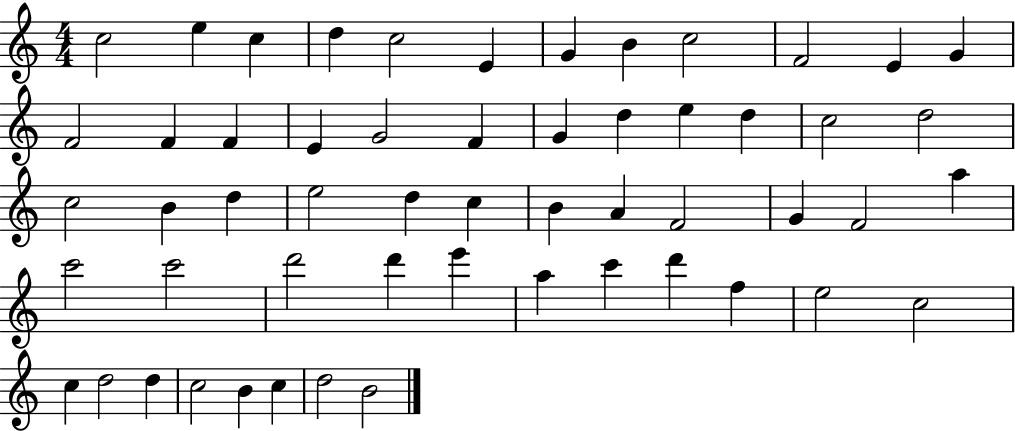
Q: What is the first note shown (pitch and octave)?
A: C5